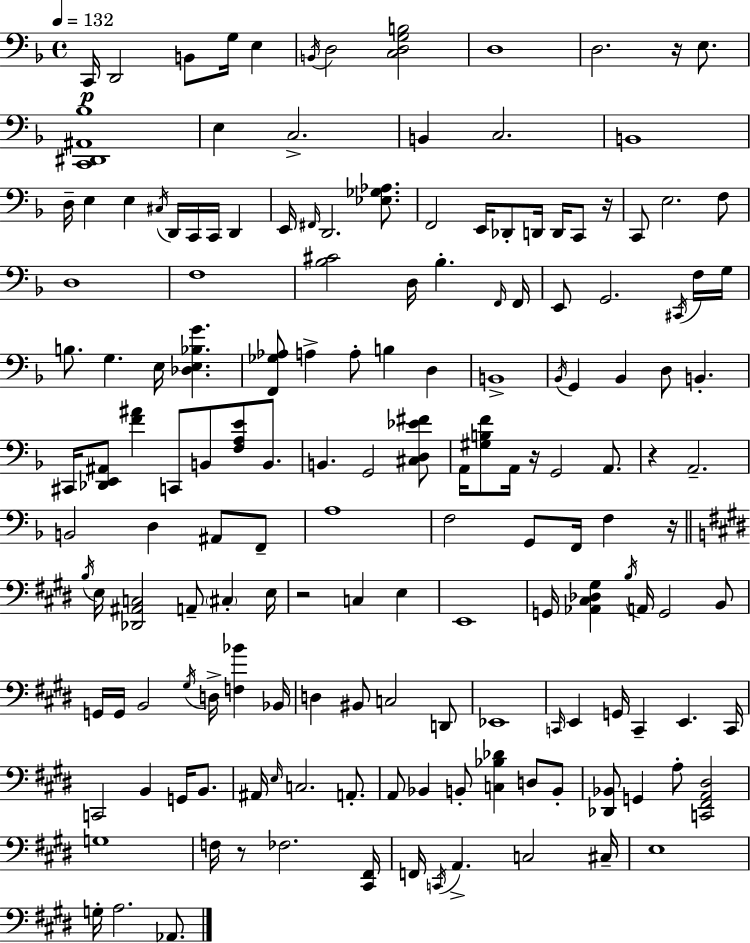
X:1
T:
M:C
L:1/8
Q:1/4=132
K:F clef=bass
!p!C,,/2 D,,4 =B,, G,/2 E,2 | {/=B,,/2} D,4 [C,D,G,=B,]4 | D,8 | D,6 z/2 E,3/2 |
[C,,^D,,^A,,B,]8 | E,2 !accent!C,6 | =B,,2 C,6 | =B,,8 |
!tenuto!D,/2 E,2 E,2 {/^C,/2} D,,/2 =C,,/2 =C,,/2 D,,2 | E,,/2 {^F,,/2} D,,6 [_E,_G,_A,]3/2 | F,,4 E,,/2 ._D,, =D,,/2 =D,,/2 C,, z/2 | C,, E,6 F, |
D,8 | F,8 | [B,^C]4 D,/2 .B,3 {F,,/2} F,,/2 | E,, G,,6 {/^C,,/2} F,/2 G,/2 |
=B,3/2 G,3 E,/2 [_D,E,_B,G]3 | [F,,_G,_A,] !accent!=A,2 .=A, =B,2 D,2 | !accent!=B,,8 | {/B,,/2} G,,2 B,,2 D, .=B,,3 |
^C,,/2 [_D,,E,,^A,,] [F^A]2 =C,, =B,, [F,=A,E] =B,,3/2 | =B,,3 G,,4 [^C,D,_E^F] | A,,/2 [^G,=B,F] A,,/2 z/2 =G,,4 A,,3/2 | z2 !tenuto!A,,6 |
=B,,4 D,2 ^A,, !tenuto!F,, | A,8 | F,4 G,, F,,/2 F,2 z/2 ||
K:E clef=bass
{/B,/2} E,/2 [_D,,^A,,=C,]4 !tenuto!=A,, .^C,2 E,/2 | z4 =C,2 E,2 | E,,8 | =G,,/2 [_A,,C,_D,^G,]2 {/B,/2} =A,,/2 =G,,4 B,, |
=G,,/2 =G,,/2 B,,4 {/^G,/2} !accent!=D,/2 [=F,_B]2 _B,,/2 | =D,2 ^B,, =C,4 =D,, | _E,,8 | {=C,,/2} E,,2 =G,,/2 !tenuto!=C,,2 E,,3 =C,,/2 |
=C,,4 B,,2 =G,,/2 B,,3/2 | ^A,,/2 {E,/2} =C,6 .=A,,3/2 | A,, _B,,2 .=B,, [=C,_B,_D]2 =D, .=B,, | [_D,,_B,,] =G,,2 .A, [=C,,F,,A,,^D,]4 |
=G,8 | =F,/2 z _F,6 [C,,^F,,]/2 | =F,,/2 {/=C,,/2} !accent!A,,3 =C,4 !tenuto!^C,/2 | E,8 |
.=G,/2 A,6 _A,,3/2 |]